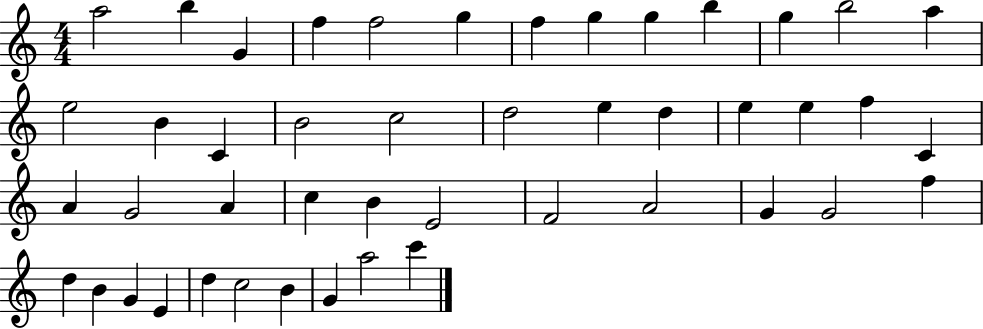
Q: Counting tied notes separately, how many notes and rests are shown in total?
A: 46